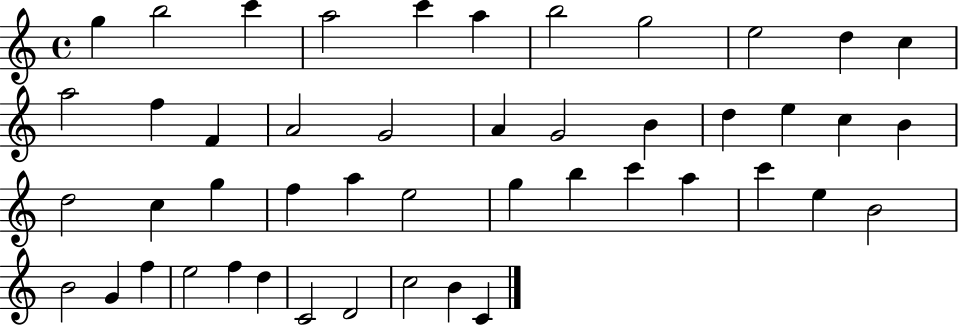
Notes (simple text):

G5/q B5/h C6/q A5/h C6/q A5/q B5/h G5/h E5/h D5/q C5/q A5/h F5/q F4/q A4/h G4/h A4/q G4/h B4/q D5/q E5/q C5/q B4/q D5/h C5/q G5/q F5/q A5/q E5/h G5/q B5/q C6/q A5/q C6/q E5/q B4/h B4/h G4/q F5/q E5/h F5/q D5/q C4/h D4/h C5/h B4/q C4/q